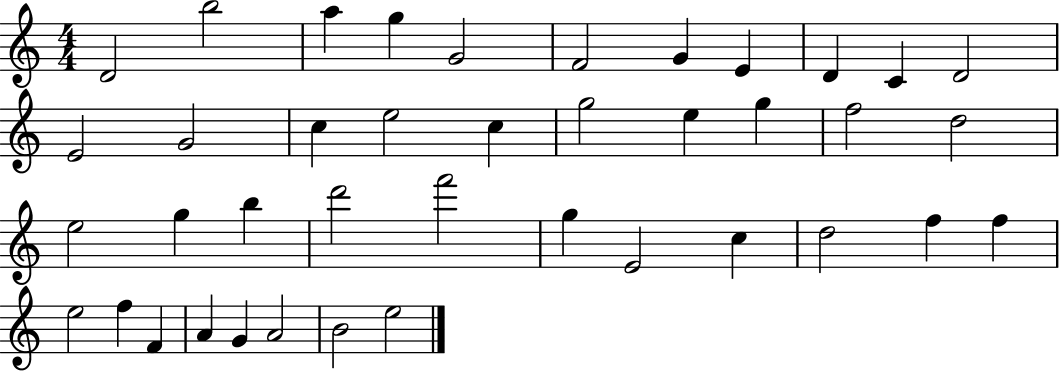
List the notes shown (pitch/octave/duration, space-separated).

D4/h B5/h A5/q G5/q G4/h F4/h G4/q E4/q D4/q C4/q D4/h E4/h G4/h C5/q E5/h C5/q G5/h E5/q G5/q F5/h D5/h E5/h G5/q B5/q D6/h F6/h G5/q E4/h C5/q D5/h F5/q F5/q E5/h F5/q F4/q A4/q G4/q A4/h B4/h E5/h